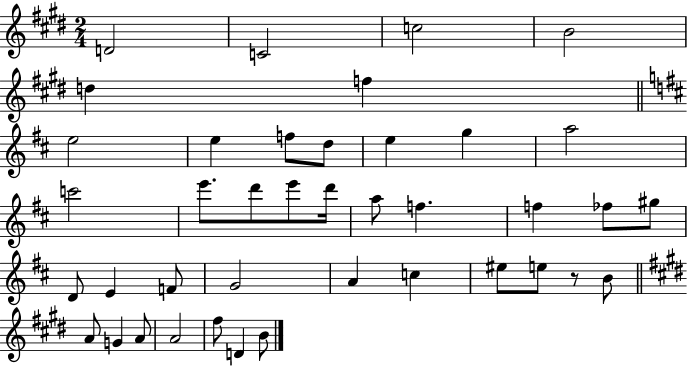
X:1
T:
M:2/4
L:1/8
K:E
=D4 | =C4 | =c4 | B4 |
=d2 =f2 ||
K:Bm
e4 | e2 =f d | e2 g2 | a4 |
=c'4 | e'3/2 d' e' d'/2 | a =f3 | =f2 _f ^g |
D E2 =F | G4 | A2 =c2 | ^e =e z B ||
K:E
A =G2 A | A4 | f =D2 B |]